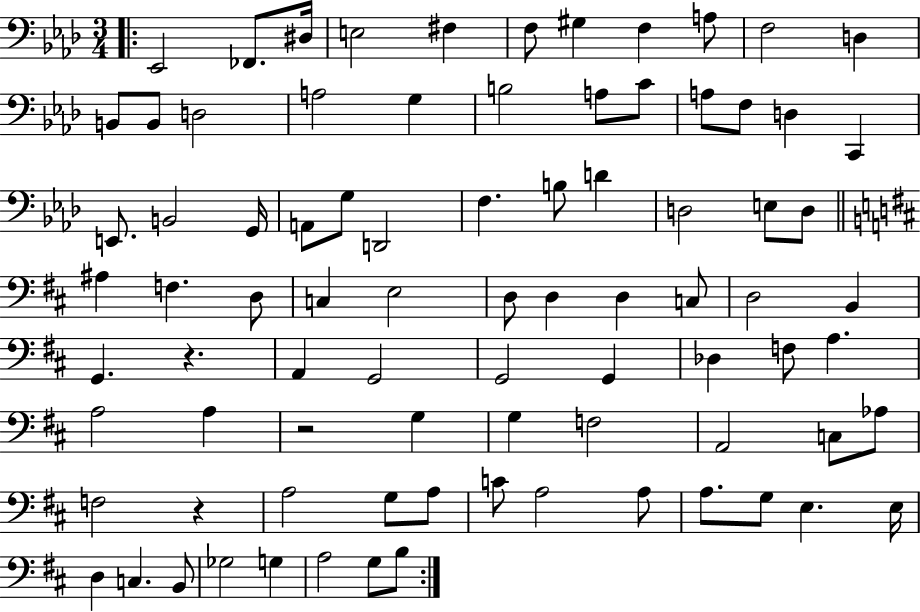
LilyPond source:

{
  \clef bass
  \numericTimeSignature
  \time 3/4
  \key aes \major
  \repeat volta 2 { \bar ".|:" ees,2 fes,8. dis16 | e2 fis4 | f8 gis4 f4 a8 | f2 d4 | \break b,8 b,8 d2 | a2 g4 | b2 a8 c'8 | a8 f8 d4 c,4 | \break e,8. b,2 g,16 | a,8 g8 d,2 | f4. b8 d'4 | d2 e8 d8 | \break \bar "||" \break \key b \minor ais4 f4. d8 | c4 e2 | d8 d4 d4 c8 | d2 b,4 | \break g,4. r4. | a,4 g,2 | g,2 g,4 | des4 f8 a4. | \break a2 a4 | r2 g4 | g4 f2 | a,2 c8 aes8 | \break f2 r4 | a2 g8 a8 | c'8 a2 a8 | a8. g8 e4. e16 | \break d4 c4. b,8 | ges2 g4 | a2 g8 b8 | }
}